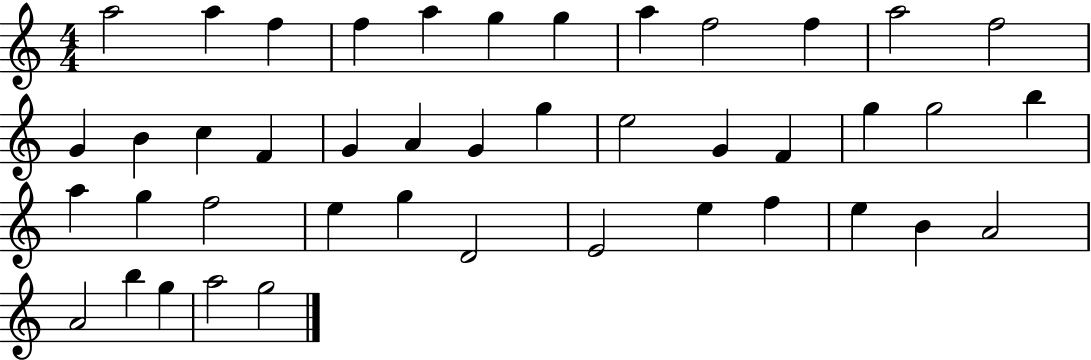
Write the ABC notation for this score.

X:1
T:
M:4/4
L:1/8
K:C
a4 a2 f2 | f2 a2 g2 g2 | a2 f4 f2 | a4 f4 |
G2 B2 c2 F2 | G2 A2 G2 g2 | e4 G2 F2 | g2 g4 b2 |
a2 g2 f4 | e2 g2 D4 | E4 e2 f2 | e2 B2 A4 |
A4 b2 g2 | a4 g4 |]